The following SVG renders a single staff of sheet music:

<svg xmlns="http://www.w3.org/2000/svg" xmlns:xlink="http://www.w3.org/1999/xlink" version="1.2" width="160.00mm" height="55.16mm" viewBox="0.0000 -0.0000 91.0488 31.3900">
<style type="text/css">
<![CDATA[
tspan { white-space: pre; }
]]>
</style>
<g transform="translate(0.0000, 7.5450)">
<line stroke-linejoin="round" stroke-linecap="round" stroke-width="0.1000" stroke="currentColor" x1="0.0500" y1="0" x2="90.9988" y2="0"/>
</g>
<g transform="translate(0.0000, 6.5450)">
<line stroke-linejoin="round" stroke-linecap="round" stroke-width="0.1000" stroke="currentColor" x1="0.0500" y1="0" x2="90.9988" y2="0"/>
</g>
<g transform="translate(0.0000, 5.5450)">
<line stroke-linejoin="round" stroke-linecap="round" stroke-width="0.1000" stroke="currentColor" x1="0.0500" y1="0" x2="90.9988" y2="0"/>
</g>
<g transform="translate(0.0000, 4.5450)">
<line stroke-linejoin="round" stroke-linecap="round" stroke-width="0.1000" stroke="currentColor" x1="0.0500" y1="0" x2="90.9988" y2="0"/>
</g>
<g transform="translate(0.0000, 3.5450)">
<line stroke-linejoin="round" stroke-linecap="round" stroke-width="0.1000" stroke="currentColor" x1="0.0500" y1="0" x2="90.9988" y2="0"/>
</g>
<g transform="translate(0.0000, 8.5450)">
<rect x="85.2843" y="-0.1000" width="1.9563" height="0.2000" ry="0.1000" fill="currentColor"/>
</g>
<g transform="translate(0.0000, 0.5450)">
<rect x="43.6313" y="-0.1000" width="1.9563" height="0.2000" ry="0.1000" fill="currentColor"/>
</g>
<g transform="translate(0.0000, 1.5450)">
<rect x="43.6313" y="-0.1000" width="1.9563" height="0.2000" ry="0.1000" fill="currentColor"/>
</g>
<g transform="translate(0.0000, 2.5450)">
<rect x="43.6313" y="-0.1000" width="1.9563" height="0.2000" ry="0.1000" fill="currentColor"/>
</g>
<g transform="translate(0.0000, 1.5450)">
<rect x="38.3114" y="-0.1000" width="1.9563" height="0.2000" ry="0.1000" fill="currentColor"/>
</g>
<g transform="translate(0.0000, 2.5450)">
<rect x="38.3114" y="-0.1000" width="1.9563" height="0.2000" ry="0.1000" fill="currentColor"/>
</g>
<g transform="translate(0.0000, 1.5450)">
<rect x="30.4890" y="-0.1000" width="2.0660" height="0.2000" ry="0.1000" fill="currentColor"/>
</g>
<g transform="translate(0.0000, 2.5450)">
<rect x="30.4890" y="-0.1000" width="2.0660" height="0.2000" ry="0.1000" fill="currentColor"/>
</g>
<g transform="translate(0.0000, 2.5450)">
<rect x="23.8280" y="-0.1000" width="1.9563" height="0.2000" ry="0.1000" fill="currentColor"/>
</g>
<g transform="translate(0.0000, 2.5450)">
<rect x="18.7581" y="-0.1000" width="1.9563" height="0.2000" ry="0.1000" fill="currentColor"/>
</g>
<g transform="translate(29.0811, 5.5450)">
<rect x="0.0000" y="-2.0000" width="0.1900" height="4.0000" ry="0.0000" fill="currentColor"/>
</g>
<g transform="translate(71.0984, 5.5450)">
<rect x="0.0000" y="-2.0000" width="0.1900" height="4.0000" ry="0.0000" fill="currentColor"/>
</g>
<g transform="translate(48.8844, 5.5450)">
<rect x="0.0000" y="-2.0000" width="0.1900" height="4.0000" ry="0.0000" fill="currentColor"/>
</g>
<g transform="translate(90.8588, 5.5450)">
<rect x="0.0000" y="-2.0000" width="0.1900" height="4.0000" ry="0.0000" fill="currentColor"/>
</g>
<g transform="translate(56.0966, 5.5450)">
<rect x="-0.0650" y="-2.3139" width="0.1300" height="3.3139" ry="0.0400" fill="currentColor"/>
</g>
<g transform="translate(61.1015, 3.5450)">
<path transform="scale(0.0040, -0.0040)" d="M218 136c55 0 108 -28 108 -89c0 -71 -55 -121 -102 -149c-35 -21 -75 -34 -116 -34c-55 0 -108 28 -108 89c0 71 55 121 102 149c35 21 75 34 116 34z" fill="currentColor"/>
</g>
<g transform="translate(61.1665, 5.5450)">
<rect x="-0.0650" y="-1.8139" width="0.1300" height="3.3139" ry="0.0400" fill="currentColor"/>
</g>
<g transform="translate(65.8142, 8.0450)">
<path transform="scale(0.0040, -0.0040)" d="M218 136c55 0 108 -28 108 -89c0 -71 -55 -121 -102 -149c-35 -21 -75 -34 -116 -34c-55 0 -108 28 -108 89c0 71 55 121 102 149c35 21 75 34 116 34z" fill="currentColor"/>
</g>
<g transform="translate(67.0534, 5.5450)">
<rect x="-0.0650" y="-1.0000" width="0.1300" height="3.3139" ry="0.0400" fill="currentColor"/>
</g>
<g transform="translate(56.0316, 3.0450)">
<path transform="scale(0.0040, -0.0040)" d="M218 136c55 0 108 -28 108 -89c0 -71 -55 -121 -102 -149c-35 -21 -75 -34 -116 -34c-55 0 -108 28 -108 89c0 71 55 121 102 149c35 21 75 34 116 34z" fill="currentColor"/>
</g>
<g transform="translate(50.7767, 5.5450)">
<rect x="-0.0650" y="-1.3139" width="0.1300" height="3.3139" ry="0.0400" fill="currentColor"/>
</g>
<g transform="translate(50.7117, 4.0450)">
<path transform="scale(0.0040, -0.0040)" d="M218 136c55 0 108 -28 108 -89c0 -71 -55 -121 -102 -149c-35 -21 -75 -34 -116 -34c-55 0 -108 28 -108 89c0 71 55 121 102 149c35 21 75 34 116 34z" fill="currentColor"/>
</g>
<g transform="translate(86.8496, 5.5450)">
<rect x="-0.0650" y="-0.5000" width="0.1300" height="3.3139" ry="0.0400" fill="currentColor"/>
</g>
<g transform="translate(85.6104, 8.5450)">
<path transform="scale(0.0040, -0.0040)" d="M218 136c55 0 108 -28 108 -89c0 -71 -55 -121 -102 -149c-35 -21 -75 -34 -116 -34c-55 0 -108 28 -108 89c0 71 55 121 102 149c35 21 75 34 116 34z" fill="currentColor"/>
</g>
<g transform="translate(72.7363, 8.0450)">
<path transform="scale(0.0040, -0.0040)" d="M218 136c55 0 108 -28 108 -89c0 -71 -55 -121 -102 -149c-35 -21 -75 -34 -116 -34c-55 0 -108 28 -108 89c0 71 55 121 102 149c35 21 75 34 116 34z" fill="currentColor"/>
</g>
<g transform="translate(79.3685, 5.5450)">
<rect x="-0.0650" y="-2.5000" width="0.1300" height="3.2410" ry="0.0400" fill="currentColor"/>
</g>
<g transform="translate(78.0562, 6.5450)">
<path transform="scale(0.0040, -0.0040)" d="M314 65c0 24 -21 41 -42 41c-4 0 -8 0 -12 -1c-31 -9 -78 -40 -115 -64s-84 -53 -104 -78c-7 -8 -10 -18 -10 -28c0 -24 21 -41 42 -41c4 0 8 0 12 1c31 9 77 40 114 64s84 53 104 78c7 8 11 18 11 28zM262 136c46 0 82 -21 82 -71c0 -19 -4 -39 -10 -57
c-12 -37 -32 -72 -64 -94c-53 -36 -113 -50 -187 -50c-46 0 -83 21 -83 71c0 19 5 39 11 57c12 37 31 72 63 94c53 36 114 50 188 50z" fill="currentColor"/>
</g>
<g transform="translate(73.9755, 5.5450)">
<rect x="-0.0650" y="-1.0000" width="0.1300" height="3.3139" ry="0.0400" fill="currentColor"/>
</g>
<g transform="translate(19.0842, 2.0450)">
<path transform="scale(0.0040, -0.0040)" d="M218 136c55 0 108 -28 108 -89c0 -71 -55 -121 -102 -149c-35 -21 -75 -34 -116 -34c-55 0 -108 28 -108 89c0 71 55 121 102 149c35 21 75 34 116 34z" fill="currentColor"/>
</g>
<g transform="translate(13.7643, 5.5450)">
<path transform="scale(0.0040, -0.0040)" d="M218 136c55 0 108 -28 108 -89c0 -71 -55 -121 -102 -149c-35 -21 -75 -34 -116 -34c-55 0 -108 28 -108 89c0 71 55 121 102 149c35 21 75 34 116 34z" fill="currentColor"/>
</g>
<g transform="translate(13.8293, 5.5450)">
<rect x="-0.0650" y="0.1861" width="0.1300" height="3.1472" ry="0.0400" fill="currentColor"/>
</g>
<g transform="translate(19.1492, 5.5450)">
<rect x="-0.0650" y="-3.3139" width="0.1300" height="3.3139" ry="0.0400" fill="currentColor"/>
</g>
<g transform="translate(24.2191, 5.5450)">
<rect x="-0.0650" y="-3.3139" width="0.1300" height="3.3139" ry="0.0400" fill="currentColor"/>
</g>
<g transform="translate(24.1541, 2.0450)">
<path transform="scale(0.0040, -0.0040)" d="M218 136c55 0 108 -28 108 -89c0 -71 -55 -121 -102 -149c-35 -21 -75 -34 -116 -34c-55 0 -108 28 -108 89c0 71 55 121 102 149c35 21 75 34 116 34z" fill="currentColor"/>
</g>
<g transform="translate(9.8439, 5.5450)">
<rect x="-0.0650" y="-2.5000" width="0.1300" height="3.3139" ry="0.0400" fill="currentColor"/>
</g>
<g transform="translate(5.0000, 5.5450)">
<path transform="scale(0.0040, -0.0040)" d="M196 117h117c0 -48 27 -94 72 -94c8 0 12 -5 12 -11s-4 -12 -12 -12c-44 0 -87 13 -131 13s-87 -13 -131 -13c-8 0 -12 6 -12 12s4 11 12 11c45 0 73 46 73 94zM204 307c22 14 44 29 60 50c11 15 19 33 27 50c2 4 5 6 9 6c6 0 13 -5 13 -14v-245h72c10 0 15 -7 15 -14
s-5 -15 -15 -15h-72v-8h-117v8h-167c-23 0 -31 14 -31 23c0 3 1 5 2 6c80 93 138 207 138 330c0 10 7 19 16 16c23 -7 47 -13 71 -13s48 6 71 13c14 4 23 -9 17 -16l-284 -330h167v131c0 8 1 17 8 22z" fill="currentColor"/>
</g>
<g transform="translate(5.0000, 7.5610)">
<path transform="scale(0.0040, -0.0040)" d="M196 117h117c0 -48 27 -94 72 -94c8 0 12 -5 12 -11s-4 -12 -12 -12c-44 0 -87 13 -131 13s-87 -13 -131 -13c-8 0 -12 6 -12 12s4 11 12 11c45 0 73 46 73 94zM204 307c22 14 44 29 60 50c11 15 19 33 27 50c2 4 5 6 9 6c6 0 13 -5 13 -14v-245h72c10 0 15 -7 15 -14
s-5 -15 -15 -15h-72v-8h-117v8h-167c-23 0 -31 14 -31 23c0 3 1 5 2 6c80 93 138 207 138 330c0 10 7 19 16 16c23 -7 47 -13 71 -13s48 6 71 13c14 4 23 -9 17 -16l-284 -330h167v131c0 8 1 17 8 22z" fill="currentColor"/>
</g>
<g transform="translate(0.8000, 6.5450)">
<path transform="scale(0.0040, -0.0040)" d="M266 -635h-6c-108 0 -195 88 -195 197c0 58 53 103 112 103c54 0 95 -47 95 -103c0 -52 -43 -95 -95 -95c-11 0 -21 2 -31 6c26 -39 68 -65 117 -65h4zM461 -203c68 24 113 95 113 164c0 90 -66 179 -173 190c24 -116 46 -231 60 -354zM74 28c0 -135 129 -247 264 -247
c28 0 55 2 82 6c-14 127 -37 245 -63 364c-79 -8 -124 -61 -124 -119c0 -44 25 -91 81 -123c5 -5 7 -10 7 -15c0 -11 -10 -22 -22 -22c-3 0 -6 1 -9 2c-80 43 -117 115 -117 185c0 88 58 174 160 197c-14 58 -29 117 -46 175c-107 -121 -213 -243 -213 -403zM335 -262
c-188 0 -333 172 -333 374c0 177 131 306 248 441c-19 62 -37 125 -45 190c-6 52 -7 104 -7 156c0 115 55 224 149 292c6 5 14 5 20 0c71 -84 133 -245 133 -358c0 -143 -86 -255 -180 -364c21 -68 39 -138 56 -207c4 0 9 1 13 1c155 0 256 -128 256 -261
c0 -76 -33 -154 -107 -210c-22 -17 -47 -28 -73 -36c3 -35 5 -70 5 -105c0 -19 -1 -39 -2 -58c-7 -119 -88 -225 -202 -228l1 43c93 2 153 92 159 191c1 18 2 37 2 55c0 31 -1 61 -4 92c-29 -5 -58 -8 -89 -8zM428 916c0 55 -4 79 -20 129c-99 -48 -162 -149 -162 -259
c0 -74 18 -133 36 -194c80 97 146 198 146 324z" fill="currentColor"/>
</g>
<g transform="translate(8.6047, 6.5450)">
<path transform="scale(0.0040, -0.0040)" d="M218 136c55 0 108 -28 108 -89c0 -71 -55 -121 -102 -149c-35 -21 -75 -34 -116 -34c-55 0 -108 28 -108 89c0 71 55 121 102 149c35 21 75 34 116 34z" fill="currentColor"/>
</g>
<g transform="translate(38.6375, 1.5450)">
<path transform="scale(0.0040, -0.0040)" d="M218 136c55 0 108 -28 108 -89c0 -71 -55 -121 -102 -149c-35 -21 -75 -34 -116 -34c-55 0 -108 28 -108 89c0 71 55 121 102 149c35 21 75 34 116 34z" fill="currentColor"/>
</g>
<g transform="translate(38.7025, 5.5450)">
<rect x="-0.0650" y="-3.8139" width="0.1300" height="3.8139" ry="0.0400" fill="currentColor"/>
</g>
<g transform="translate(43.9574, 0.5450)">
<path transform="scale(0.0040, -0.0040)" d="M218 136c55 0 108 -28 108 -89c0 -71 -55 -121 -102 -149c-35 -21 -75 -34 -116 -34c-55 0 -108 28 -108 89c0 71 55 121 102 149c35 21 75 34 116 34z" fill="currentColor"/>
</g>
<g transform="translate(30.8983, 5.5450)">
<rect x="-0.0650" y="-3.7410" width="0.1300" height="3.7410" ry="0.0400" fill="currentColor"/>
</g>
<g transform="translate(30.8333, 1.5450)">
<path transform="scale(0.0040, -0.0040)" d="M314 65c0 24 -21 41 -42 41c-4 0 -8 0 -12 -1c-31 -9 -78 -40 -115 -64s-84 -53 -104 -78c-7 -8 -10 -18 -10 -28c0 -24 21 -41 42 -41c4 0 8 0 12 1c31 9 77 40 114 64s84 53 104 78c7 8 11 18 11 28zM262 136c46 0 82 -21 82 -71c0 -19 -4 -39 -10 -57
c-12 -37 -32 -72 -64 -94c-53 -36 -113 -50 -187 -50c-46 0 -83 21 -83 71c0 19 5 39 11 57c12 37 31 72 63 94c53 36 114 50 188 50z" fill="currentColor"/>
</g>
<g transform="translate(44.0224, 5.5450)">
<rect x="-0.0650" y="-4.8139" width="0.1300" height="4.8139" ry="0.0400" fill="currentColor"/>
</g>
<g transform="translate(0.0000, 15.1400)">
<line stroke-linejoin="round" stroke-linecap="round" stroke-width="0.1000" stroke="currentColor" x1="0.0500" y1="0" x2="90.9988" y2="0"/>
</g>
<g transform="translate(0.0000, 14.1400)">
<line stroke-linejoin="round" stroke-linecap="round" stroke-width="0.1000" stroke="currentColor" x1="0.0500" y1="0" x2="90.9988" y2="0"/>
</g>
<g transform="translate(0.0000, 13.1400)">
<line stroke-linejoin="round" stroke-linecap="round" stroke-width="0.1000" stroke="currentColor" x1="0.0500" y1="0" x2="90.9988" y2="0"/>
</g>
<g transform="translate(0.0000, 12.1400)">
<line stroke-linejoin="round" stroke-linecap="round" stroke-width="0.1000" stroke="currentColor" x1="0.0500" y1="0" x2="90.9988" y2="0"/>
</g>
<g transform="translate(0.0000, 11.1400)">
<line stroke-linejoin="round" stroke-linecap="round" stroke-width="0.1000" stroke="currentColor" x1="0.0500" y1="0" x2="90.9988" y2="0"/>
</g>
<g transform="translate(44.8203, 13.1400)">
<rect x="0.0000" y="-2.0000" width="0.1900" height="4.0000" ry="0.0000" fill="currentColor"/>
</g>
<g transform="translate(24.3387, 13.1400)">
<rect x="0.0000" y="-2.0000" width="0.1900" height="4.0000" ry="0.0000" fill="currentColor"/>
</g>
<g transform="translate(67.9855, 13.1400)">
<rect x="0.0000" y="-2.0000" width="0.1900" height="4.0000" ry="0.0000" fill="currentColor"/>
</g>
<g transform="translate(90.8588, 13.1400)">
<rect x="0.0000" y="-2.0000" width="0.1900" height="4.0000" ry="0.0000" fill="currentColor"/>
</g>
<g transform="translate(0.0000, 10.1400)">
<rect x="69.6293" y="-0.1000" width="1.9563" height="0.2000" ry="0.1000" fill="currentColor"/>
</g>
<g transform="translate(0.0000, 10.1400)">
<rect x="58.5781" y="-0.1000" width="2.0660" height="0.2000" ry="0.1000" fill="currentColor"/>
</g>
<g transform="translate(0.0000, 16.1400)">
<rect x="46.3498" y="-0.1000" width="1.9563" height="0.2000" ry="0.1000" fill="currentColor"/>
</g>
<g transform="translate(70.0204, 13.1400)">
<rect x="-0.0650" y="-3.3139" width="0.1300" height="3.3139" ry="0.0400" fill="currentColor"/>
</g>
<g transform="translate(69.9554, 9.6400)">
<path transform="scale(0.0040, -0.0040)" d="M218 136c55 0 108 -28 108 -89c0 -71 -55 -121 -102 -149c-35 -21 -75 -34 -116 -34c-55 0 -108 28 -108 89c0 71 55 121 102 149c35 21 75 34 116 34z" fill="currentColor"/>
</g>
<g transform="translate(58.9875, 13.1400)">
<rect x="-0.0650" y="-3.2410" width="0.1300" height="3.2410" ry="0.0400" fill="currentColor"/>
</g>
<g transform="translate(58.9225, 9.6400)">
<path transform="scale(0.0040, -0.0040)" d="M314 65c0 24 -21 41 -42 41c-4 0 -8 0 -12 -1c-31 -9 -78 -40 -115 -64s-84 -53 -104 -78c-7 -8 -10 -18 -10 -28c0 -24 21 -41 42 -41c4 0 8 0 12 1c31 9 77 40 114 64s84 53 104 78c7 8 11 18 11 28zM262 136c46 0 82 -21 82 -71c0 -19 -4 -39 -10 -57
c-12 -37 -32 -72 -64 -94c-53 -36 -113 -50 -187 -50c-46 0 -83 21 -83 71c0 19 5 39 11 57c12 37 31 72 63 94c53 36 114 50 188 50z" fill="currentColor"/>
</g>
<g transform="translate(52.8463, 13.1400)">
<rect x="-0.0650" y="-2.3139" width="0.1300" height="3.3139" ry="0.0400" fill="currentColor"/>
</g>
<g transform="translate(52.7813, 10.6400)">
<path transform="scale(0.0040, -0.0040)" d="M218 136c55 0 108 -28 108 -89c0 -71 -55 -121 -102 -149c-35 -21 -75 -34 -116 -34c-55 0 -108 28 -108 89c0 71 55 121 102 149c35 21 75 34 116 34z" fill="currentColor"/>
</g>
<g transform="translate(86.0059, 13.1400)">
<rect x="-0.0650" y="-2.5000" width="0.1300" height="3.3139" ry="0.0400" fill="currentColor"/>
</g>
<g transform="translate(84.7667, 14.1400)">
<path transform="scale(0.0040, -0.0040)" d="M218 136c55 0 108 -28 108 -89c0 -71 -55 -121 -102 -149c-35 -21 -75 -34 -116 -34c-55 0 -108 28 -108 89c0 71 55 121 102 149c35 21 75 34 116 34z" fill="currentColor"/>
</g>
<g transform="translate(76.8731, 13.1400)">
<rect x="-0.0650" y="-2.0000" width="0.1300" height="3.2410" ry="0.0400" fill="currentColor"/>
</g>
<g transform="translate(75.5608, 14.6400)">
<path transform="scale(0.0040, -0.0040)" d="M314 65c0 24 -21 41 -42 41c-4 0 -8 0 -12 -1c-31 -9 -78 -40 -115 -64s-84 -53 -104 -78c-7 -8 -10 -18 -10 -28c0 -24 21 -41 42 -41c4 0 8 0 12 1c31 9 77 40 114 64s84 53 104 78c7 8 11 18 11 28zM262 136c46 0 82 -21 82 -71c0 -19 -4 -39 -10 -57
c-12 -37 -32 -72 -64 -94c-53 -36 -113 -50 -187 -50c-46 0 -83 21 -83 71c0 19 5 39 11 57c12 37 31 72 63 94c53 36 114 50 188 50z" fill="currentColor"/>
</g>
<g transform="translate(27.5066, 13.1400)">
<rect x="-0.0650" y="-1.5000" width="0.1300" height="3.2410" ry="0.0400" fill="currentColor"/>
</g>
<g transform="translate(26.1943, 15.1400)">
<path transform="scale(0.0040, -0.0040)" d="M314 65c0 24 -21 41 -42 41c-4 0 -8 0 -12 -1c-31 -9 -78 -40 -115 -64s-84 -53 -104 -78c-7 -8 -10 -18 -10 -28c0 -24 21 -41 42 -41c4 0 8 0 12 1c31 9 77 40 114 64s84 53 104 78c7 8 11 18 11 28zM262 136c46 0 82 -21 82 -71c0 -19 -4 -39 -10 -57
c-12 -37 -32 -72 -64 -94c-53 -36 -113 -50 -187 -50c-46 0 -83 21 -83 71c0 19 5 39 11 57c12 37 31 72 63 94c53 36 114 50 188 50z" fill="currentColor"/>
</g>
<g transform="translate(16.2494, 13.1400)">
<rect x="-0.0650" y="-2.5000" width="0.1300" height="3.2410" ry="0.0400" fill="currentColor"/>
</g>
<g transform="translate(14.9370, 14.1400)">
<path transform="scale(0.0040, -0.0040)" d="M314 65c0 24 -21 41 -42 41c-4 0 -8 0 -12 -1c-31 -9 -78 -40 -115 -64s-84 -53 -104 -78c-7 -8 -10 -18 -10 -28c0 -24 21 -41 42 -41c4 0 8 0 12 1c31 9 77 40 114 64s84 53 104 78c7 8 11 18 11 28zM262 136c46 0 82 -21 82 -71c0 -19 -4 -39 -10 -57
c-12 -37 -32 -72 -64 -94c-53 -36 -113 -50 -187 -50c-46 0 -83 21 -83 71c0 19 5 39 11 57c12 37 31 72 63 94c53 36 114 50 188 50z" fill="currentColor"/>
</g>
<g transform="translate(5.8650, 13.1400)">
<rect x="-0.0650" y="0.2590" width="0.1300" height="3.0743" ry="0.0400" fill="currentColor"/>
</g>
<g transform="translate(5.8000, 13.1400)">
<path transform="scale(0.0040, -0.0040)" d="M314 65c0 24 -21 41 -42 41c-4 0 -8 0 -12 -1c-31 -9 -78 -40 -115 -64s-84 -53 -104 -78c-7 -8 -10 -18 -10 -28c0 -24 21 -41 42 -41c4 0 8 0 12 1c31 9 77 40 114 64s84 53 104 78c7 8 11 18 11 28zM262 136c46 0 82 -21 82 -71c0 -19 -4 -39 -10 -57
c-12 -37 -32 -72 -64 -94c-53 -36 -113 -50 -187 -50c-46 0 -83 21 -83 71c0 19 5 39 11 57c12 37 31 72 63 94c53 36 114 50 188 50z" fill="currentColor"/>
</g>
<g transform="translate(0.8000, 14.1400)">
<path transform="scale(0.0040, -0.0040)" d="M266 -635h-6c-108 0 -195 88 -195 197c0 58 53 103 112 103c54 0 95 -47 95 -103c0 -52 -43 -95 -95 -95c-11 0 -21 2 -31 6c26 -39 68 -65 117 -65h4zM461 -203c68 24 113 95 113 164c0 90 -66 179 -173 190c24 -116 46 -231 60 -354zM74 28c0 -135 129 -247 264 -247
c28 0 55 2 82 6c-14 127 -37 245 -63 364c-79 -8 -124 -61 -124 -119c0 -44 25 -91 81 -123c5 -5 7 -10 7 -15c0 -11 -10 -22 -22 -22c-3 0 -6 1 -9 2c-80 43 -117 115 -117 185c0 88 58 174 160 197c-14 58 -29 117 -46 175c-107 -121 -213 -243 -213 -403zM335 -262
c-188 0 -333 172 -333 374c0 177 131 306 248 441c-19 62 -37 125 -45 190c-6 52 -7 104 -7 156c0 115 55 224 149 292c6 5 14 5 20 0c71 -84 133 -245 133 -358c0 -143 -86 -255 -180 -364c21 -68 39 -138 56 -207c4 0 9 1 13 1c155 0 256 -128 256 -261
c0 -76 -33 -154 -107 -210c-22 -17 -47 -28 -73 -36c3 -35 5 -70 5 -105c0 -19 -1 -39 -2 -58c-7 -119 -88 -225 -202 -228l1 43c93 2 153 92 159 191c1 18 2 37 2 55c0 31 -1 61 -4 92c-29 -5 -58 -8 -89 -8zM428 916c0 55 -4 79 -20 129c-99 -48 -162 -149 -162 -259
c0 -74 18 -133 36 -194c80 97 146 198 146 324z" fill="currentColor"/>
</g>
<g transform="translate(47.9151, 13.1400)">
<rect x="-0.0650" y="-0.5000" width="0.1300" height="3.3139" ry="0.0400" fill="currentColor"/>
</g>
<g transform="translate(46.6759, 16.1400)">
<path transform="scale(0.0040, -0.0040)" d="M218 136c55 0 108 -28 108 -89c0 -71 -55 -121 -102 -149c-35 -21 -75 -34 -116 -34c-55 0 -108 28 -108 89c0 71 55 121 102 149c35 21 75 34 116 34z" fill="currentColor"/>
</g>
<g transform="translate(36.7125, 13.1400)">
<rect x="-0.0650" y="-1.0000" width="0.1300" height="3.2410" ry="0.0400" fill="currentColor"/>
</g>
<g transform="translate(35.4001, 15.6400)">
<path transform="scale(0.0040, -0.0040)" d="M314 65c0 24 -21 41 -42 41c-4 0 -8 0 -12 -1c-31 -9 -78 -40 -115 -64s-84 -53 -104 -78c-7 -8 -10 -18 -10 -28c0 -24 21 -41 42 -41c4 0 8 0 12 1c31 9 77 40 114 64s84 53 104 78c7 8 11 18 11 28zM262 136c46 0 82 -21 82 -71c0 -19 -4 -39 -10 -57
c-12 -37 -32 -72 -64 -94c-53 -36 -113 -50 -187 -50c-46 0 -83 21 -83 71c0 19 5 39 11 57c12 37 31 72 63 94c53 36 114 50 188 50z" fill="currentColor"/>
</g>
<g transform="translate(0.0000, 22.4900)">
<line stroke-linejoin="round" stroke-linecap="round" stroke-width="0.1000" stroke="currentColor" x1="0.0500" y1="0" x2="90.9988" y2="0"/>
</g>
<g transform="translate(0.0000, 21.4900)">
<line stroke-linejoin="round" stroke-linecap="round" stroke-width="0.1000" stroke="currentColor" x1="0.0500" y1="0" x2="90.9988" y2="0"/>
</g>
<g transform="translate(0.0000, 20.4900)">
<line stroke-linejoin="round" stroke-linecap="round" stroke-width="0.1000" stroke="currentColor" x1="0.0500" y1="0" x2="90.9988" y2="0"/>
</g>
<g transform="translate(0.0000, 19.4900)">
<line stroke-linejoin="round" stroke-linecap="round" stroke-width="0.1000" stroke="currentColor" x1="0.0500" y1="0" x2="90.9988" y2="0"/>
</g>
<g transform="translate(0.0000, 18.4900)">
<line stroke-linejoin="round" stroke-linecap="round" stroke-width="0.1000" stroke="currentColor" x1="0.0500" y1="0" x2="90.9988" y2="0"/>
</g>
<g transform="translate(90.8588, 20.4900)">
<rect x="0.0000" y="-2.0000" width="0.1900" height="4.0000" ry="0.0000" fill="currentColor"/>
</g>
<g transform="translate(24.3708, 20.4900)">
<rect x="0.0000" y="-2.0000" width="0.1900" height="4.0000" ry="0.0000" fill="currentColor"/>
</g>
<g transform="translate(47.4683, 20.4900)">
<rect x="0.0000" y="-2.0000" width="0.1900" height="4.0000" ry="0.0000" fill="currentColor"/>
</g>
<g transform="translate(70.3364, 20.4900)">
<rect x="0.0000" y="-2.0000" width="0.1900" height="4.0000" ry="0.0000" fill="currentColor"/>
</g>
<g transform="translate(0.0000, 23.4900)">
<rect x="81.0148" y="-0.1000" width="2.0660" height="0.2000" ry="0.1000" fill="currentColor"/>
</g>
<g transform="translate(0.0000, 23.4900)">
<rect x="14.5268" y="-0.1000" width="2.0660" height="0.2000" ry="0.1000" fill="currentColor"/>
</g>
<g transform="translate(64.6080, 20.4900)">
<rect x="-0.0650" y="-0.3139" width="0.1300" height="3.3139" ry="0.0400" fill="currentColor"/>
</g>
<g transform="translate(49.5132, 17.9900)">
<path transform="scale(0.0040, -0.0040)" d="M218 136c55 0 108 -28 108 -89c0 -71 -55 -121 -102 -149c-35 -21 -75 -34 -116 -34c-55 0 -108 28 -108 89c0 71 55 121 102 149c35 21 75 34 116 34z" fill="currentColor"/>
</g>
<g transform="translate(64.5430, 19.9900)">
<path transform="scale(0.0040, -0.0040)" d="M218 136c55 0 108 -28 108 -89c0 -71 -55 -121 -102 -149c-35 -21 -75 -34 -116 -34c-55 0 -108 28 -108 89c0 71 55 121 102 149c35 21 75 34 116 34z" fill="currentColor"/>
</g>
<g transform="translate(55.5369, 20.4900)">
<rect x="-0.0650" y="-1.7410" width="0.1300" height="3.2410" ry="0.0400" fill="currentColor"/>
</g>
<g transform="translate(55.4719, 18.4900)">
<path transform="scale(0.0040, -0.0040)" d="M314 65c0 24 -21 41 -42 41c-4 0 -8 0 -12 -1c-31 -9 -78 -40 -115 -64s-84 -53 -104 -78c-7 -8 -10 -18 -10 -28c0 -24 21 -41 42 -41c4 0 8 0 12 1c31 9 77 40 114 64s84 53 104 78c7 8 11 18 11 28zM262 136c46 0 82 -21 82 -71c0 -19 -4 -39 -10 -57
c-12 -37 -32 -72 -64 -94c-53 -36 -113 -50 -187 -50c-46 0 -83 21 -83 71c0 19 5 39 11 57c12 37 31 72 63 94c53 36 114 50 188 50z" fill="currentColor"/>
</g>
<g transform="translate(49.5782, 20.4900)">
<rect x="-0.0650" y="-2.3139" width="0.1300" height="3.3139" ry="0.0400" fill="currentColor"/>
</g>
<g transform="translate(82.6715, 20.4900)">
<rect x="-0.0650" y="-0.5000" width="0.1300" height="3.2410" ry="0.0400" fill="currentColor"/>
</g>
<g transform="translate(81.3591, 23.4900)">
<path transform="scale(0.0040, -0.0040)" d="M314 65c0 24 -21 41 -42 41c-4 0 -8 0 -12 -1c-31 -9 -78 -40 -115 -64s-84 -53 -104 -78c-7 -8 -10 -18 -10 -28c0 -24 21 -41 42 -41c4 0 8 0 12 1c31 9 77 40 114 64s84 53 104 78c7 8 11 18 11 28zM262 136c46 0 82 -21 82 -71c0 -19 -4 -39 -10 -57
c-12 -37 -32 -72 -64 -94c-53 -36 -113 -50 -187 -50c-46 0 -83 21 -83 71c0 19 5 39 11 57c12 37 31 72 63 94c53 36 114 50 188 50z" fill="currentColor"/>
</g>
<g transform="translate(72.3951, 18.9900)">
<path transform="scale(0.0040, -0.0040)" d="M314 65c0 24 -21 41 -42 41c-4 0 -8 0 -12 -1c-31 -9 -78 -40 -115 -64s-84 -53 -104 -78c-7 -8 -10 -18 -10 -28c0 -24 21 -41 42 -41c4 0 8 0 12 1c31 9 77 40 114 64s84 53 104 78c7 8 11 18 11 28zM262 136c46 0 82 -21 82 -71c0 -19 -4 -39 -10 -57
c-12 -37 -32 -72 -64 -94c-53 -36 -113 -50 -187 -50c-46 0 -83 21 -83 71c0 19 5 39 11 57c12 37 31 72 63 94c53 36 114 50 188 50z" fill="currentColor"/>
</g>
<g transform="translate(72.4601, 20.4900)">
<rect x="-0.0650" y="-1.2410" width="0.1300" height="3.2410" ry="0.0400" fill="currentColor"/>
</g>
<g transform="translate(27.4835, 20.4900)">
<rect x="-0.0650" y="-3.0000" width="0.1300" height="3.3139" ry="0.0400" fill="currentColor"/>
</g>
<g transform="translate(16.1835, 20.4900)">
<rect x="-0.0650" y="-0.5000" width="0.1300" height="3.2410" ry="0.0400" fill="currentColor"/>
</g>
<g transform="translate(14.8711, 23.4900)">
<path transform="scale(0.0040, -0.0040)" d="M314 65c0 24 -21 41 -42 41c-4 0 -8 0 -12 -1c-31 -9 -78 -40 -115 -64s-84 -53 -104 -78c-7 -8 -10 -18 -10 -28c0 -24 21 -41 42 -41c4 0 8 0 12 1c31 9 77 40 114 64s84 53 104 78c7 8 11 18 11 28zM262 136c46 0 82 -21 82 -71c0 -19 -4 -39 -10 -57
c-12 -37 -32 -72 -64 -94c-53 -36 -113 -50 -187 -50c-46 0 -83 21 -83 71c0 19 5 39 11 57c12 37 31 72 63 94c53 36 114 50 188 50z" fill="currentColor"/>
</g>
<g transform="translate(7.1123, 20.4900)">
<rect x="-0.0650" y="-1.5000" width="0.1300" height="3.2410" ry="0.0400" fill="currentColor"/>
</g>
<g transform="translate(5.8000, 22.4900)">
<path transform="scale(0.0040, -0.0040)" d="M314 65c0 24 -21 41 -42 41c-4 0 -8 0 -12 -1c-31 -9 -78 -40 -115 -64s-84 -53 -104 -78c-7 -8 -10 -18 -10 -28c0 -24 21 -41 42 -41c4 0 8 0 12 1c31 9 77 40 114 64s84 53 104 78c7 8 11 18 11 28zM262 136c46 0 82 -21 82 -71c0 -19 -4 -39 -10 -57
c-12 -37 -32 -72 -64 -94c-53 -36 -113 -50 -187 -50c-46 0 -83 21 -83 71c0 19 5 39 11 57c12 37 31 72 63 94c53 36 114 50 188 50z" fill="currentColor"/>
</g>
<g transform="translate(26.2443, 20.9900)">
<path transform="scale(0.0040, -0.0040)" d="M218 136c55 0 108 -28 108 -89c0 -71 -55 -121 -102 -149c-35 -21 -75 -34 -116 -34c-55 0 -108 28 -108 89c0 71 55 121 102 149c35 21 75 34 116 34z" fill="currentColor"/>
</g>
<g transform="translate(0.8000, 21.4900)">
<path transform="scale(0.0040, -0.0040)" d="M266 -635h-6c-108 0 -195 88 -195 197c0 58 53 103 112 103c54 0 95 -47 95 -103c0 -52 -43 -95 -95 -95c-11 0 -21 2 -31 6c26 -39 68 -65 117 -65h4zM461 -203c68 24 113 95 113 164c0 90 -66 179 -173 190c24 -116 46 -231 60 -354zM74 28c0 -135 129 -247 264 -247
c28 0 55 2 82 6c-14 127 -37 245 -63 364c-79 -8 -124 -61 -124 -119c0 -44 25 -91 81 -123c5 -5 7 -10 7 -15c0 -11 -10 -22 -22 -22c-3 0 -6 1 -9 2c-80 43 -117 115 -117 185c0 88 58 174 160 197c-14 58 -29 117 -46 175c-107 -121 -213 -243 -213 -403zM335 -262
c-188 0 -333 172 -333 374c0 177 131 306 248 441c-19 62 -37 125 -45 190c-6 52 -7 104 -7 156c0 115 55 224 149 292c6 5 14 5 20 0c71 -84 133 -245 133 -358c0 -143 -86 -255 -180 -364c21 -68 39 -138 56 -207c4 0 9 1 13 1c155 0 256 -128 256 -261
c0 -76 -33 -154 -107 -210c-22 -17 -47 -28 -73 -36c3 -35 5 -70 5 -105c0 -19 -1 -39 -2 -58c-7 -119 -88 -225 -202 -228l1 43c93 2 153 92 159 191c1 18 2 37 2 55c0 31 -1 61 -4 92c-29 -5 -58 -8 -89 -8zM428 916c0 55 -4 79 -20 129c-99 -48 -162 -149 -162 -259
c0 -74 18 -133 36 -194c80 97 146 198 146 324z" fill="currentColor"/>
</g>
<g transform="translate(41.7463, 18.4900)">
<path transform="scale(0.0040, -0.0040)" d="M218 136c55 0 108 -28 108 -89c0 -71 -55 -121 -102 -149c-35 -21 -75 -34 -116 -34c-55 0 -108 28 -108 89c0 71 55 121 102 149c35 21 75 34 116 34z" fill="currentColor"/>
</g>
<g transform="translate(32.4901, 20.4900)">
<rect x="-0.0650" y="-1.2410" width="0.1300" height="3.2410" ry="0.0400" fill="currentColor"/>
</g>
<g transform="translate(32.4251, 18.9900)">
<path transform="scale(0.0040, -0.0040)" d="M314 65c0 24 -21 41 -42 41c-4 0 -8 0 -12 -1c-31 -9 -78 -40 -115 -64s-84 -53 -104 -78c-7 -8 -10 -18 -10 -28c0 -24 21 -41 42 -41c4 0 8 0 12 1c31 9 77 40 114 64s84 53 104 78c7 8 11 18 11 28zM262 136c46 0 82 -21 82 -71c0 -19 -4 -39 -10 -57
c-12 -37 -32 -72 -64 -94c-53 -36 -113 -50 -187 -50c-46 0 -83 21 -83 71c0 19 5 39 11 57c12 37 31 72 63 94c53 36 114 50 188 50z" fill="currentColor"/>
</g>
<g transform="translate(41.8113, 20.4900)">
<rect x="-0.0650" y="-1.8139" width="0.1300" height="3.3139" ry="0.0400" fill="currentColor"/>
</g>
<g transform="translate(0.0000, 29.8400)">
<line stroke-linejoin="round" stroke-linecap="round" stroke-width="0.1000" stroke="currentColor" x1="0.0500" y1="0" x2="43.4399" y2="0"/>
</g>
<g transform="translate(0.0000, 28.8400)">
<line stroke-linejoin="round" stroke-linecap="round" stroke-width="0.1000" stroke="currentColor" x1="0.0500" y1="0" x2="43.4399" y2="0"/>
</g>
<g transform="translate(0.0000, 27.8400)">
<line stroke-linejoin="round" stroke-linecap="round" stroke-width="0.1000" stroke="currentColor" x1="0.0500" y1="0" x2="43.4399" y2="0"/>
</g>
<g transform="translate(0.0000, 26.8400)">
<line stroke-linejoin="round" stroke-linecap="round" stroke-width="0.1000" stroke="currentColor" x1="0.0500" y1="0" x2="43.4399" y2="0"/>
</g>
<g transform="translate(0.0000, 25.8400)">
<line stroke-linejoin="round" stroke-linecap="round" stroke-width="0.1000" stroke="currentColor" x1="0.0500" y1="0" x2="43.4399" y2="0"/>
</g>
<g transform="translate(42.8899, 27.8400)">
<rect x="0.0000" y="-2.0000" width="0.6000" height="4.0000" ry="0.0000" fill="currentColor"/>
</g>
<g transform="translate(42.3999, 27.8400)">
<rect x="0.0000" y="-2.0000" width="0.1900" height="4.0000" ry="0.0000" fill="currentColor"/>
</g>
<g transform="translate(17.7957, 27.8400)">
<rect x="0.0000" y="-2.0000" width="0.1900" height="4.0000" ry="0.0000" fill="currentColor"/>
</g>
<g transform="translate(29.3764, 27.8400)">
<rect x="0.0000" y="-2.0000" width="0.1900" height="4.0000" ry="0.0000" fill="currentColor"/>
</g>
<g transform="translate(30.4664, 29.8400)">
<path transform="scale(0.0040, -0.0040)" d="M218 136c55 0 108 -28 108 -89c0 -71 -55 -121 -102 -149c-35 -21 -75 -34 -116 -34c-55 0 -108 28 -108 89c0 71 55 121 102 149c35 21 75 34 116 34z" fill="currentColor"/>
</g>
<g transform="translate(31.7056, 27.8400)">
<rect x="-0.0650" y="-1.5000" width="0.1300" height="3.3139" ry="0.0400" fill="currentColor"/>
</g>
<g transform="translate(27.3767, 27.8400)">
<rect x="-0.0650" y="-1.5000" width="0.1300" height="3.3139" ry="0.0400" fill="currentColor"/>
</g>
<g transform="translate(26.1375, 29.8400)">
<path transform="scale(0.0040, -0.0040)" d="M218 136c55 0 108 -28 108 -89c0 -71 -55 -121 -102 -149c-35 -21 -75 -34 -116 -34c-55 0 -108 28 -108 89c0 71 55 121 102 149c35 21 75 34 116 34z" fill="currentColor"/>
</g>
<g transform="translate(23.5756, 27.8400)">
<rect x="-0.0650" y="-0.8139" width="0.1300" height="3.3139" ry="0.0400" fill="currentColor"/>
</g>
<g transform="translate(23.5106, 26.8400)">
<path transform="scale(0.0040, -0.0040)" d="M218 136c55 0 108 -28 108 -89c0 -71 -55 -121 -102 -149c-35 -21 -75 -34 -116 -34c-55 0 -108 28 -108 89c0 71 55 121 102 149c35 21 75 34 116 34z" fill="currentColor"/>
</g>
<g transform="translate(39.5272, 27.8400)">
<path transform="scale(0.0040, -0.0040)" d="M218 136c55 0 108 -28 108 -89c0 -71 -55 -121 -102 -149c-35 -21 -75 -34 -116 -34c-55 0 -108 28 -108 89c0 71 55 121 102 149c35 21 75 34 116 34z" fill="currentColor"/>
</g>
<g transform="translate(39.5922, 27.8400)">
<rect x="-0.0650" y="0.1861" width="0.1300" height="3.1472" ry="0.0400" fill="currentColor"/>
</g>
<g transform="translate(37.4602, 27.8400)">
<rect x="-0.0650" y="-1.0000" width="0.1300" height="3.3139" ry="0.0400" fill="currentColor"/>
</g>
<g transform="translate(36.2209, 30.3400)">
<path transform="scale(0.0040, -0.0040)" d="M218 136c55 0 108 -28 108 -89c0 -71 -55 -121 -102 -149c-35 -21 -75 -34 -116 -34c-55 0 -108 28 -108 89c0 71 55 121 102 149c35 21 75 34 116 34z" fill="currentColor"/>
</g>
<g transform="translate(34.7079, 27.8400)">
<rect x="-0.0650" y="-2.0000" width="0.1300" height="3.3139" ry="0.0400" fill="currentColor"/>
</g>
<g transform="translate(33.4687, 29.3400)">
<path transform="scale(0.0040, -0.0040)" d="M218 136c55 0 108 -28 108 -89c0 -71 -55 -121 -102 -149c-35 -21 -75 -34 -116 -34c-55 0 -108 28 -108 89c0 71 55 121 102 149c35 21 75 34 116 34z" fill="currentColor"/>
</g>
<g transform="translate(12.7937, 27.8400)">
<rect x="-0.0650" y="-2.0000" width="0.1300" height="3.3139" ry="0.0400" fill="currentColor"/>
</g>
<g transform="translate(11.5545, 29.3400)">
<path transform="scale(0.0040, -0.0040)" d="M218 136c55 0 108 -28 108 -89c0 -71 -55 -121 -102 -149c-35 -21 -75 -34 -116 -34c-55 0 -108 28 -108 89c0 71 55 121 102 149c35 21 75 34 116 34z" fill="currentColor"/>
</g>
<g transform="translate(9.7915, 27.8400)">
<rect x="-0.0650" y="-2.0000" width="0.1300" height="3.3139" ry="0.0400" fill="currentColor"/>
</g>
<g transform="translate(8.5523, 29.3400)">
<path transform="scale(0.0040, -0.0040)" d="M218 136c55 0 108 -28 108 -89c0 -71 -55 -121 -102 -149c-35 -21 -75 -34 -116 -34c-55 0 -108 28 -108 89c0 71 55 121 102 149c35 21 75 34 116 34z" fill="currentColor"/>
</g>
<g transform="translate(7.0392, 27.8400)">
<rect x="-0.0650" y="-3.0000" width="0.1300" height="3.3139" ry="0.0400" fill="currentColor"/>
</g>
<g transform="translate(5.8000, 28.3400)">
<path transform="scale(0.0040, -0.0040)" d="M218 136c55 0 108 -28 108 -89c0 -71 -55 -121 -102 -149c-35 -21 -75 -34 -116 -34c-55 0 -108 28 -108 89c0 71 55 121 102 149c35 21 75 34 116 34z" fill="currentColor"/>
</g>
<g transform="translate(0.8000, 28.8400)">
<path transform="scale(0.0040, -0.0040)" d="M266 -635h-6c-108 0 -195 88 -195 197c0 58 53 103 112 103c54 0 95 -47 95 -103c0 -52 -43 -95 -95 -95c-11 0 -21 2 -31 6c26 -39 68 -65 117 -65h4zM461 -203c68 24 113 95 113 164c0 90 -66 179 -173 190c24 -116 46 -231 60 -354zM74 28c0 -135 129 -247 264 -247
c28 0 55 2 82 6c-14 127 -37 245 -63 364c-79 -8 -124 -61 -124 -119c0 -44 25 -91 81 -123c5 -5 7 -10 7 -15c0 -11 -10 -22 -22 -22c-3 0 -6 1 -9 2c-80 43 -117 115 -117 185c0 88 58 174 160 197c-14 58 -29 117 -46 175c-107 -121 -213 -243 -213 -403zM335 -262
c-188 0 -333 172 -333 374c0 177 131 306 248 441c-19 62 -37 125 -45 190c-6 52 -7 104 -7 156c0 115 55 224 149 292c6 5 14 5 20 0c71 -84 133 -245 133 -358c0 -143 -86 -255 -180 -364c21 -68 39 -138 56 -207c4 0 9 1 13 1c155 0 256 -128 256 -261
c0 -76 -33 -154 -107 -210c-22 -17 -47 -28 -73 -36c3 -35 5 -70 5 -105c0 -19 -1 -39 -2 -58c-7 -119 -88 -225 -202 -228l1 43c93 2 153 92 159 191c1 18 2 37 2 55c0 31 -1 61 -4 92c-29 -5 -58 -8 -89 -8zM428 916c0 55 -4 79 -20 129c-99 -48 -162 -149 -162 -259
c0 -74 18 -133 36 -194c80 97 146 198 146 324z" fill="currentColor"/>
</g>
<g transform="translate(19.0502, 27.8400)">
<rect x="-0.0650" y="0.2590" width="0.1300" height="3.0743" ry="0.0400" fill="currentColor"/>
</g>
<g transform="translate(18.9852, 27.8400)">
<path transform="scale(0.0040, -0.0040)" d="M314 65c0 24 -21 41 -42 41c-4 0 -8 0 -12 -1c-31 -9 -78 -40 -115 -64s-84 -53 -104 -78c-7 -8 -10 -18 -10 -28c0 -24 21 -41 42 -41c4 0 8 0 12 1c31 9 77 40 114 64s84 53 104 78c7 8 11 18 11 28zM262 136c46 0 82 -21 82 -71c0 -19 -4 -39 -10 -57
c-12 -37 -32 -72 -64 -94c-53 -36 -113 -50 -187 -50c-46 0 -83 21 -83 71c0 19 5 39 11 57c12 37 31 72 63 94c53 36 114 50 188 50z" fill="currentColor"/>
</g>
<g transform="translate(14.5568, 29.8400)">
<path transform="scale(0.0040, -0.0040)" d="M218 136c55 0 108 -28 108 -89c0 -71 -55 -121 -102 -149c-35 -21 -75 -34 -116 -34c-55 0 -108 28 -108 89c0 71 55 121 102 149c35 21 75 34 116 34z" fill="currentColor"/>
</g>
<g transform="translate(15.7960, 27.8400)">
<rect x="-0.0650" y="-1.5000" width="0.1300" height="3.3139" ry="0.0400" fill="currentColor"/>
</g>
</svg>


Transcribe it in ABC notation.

X:1
T:
M:4/4
L:1/8
K:C
G2 B2 b2 b2 | c'4 c'2 e'2 | e2 g2 f2 D2 | D2 G4 C2 |
B4 G4 | E4 D4 | C2 g2 b4 | b2 F4 G2 |
E4 C4 | A2 e4 f2 | g2 f4 c2 | e4 C4 |
A2 F2 F2 E2 | B4 d2 E2 | E2 F2 D2 B2 |]